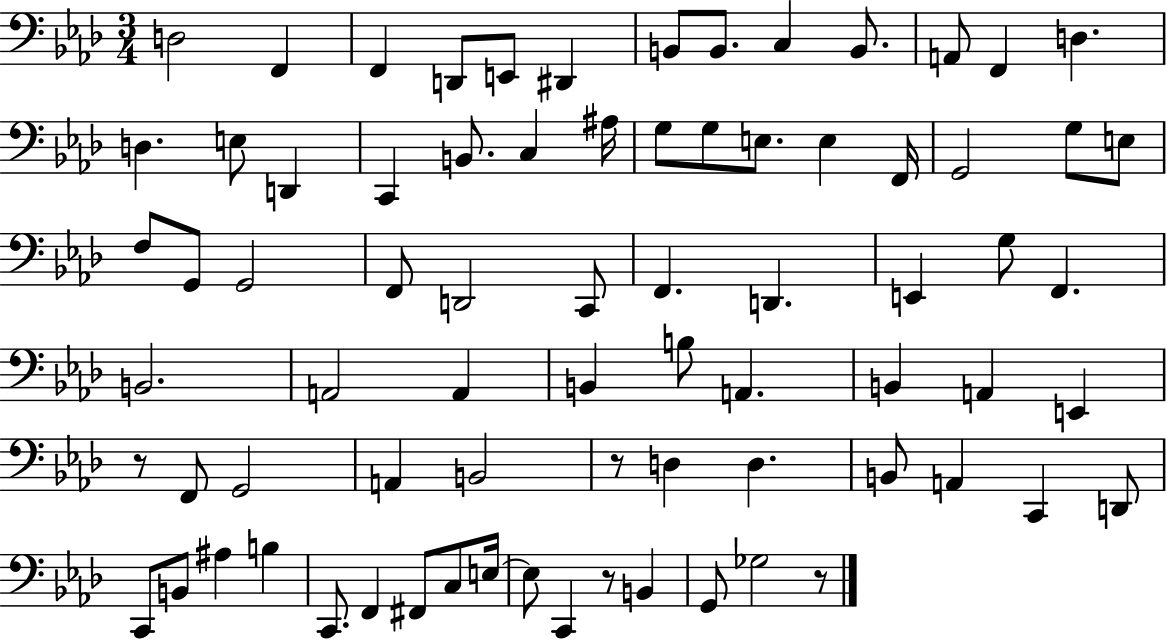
{
  \clef bass
  \numericTimeSignature
  \time 3/4
  \key aes \major
  d2 f,4 | f,4 d,8 e,8 dis,4 | b,8 b,8. c4 b,8. | a,8 f,4 d4. | \break d4. e8 d,4 | c,4 b,8. c4 ais16 | g8 g8 e8. e4 f,16 | g,2 g8 e8 | \break f8 g,8 g,2 | f,8 d,2 c,8 | f,4. d,4. | e,4 g8 f,4. | \break b,2. | a,2 a,4 | b,4 b8 a,4. | b,4 a,4 e,4 | \break r8 f,8 g,2 | a,4 b,2 | r8 d4 d4. | b,8 a,4 c,4 d,8 | \break c,8 b,8 ais4 b4 | c,8. f,4 fis,8 c8 e16~ | e8 c,4 r8 b,4 | g,8 ges2 r8 | \break \bar "|."
}